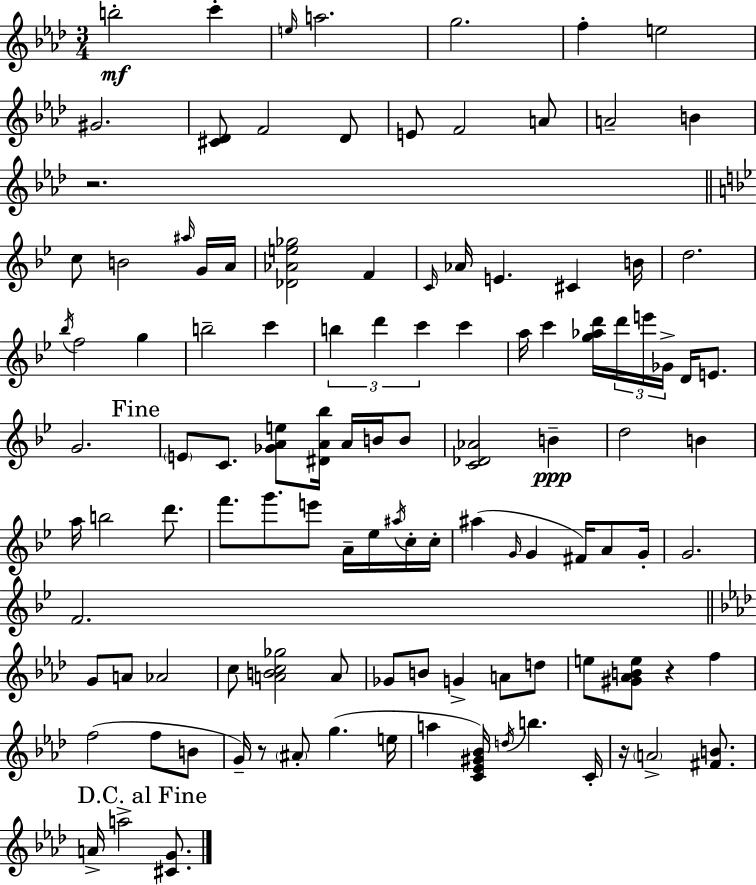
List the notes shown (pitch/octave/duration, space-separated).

B5/h C6/q {E5/s} A5/h. G5/h. F5/q E5/h G#4/h. [C#4,Db4]/e F4/h Db4/e E4/e F4/h A4/e A4/h B4/q R/h. C5/e B4/h {A#5/s} G4/s A4/s [Db4,Ab4,E5,Gb5]/h F4/q {C4/s} Ab4/s E4/q. C#4/q B4/s D5/h. {Bb5/s} F5/h G5/q B5/h C6/q 3(B5/q D6/q C6/q) C6/q A5/s C6/q [G5,Ab5,D6]/s 3(D6/s E6/s Gb4/s) D4/s E4/e. G4/h. E4/e C4/e. [Gb4,A4,E5]/e [D#4,A4,Bb5]/s A4/s B4/s B4/e [C4,Db4,Ab4]/h B4/q D5/h B4/q A5/s B5/h D6/e. F6/e. G6/e. E6/e A4/s Eb5/s {A#5/s} C5/s C5/s A#5/q {G4/s} G4/q F#4/s A4/e G4/s G4/h. F4/h. G4/e A4/e Ab4/h C5/e [A4,B4,C5,Gb5]/h A4/e Gb4/e B4/e G4/q A4/e D5/e E5/e [G#4,Ab4,B4,E5]/e R/q F5/q F5/h F5/e B4/e G4/s R/e A#4/e G5/q. E5/s A5/q [C4,Eb4,G#4,Bb4]/s {D5/s} B5/q. C4/s R/s A4/h [F#4,B4]/e. A4/s A5/h [C#4,G4]/e.